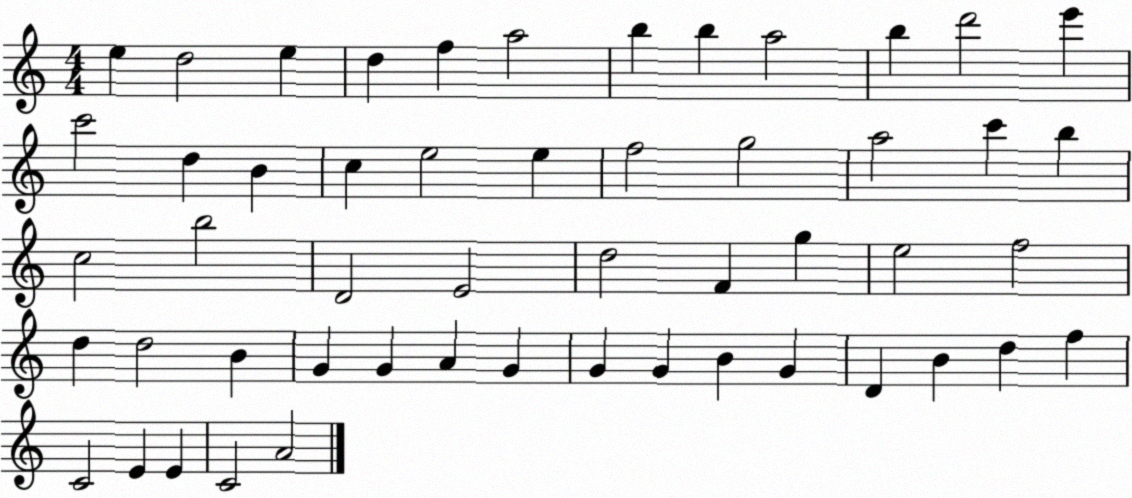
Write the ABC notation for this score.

X:1
T:
M:4/4
L:1/8
K:C
e2 d4 e2 | d2 f2 a4 | b2 b2 a4 | b2 d'4 e'2 |
c'4 d2 B2 | c2 e4 e2 | f4 g4 | a4 c'2 b2 |
c4 b4 | D4 E4 | d4 F2 g2 | e4 f4 |
d2 d4 B2 | G2 G2 A2 G2 | G2 G2 B2 G2 | D2 B2 d2 f2 |
C4 E2 E2 | C4 A4 |]